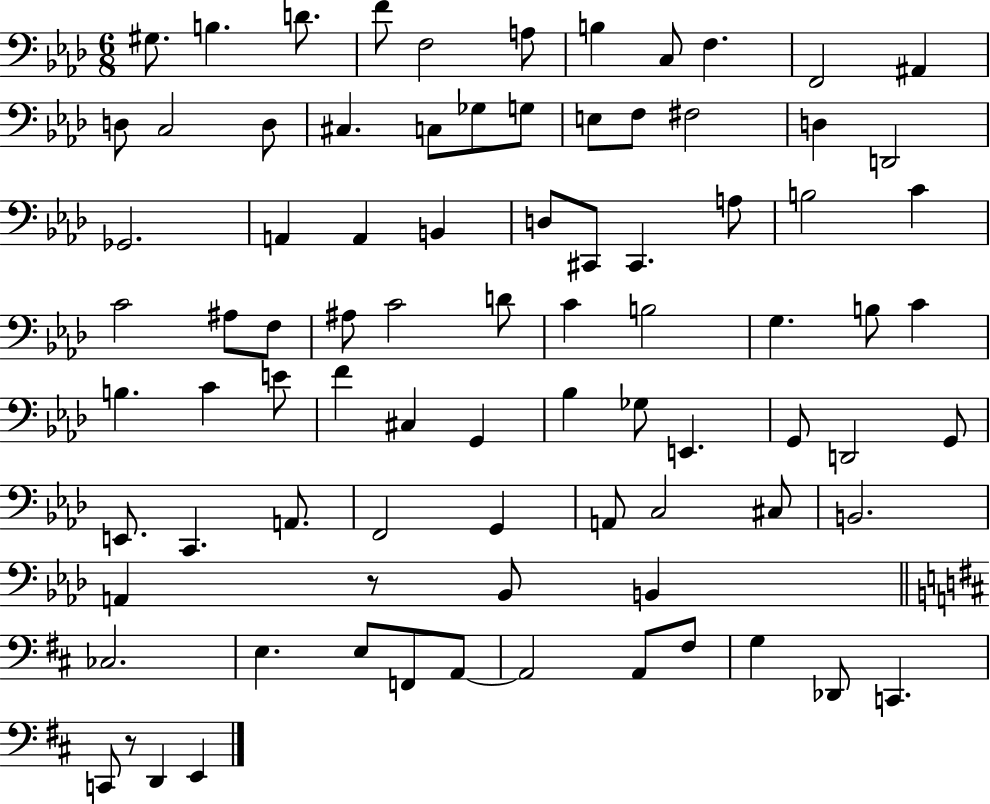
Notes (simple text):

G#3/e. B3/q. D4/e. F4/e F3/h A3/e B3/q C3/e F3/q. F2/h A#2/q D3/e C3/h D3/e C#3/q. C3/e Gb3/e G3/e E3/e F3/e F#3/h D3/q D2/h Gb2/h. A2/q A2/q B2/q D3/e C#2/e C#2/q. A3/e B3/h C4/q C4/h A#3/e F3/e A#3/e C4/h D4/e C4/q B3/h G3/q. B3/e C4/q B3/q. C4/q E4/e F4/q C#3/q G2/q Bb3/q Gb3/e E2/q. G2/e D2/h G2/e E2/e. C2/q. A2/e. F2/h G2/q A2/e C3/h C#3/e B2/h. A2/q R/e Bb2/e B2/q Cb3/h. E3/q. E3/e F2/e A2/e A2/h A2/e F#3/e G3/q Db2/e C2/q. C2/e R/e D2/q E2/q